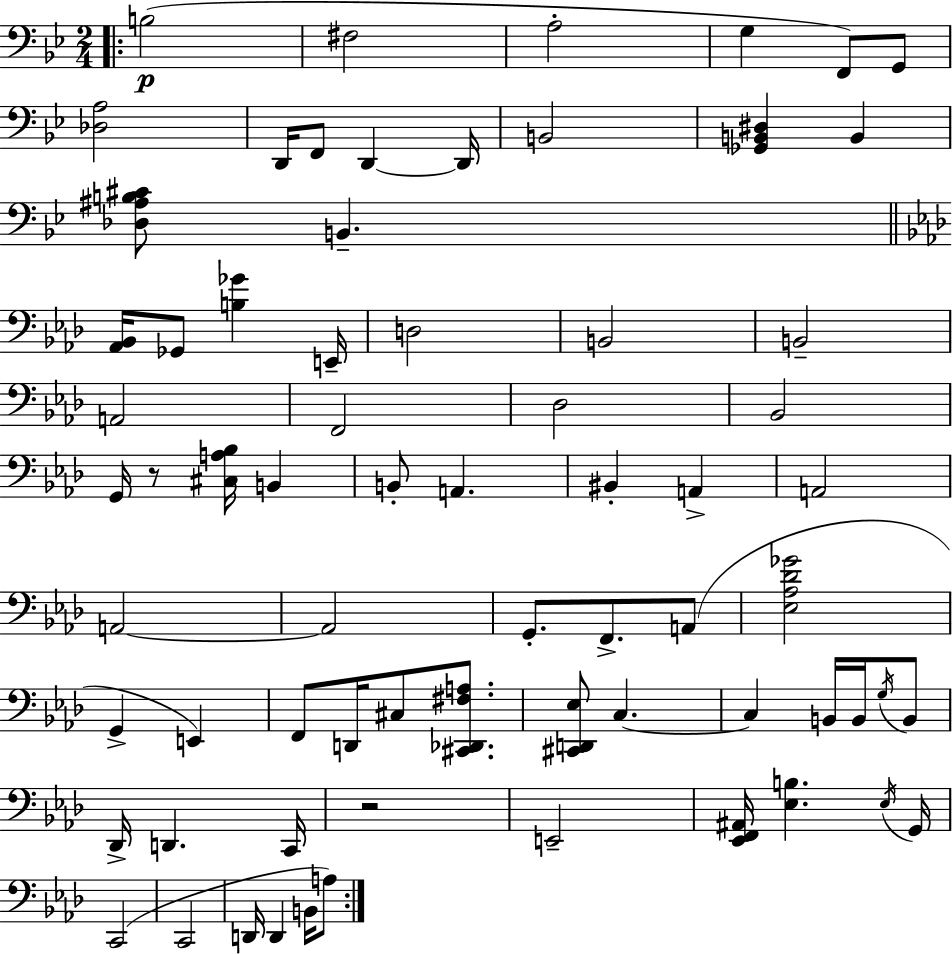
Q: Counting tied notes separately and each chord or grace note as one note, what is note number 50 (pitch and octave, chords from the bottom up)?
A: C3